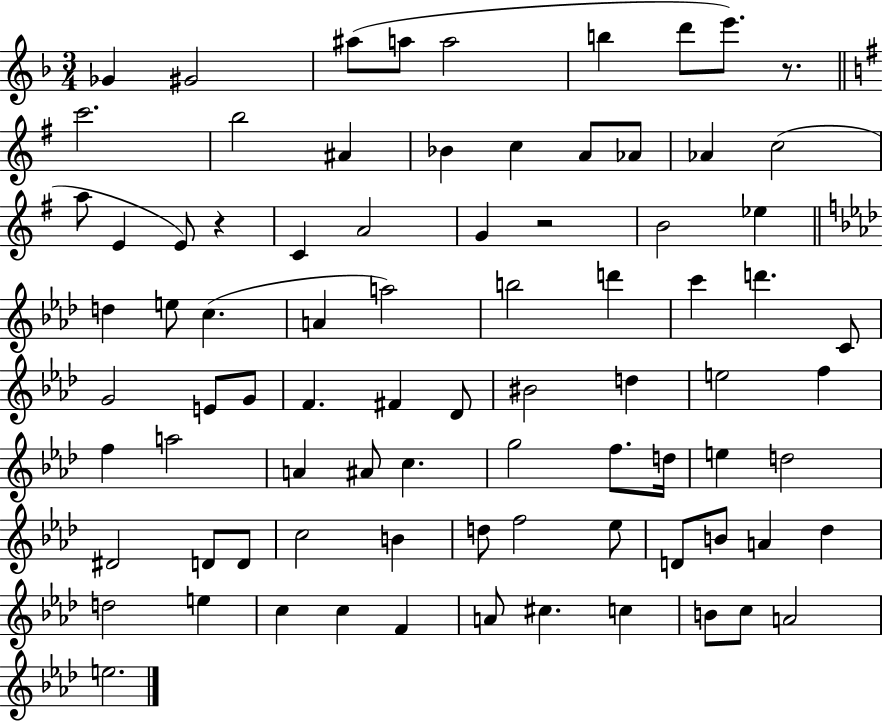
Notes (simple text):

Gb4/q G#4/h A#5/e A5/e A5/h B5/q D6/e E6/e. R/e. C6/h. B5/h A#4/q Bb4/q C5/q A4/e Ab4/e Ab4/q C5/h A5/e E4/q E4/e R/q C4/q A4/h G4/q R/h B4/h Eb5/q D5/q E5/e C5/q. A4/q A5/h B5/h D6/q C6/q D6/q. C4/e G4/h E4/e G4/e F4/q. F#4/q Db4/e B#4/h D5/q E5/h F5/q F5/q A5/h A4/q A#4/e C5/q. G5/h F5/e. D5/s E5/q D5/h D#4/h D4/e D4/e C5/h B4/q D5/e F5/h Eb5/e D4/e B4/e A4/q Db5/q D5/h E5/q C5/q C5/q F4/q A4/e C#5/q. C5/q B4/e C5/e A4/h E5/h.